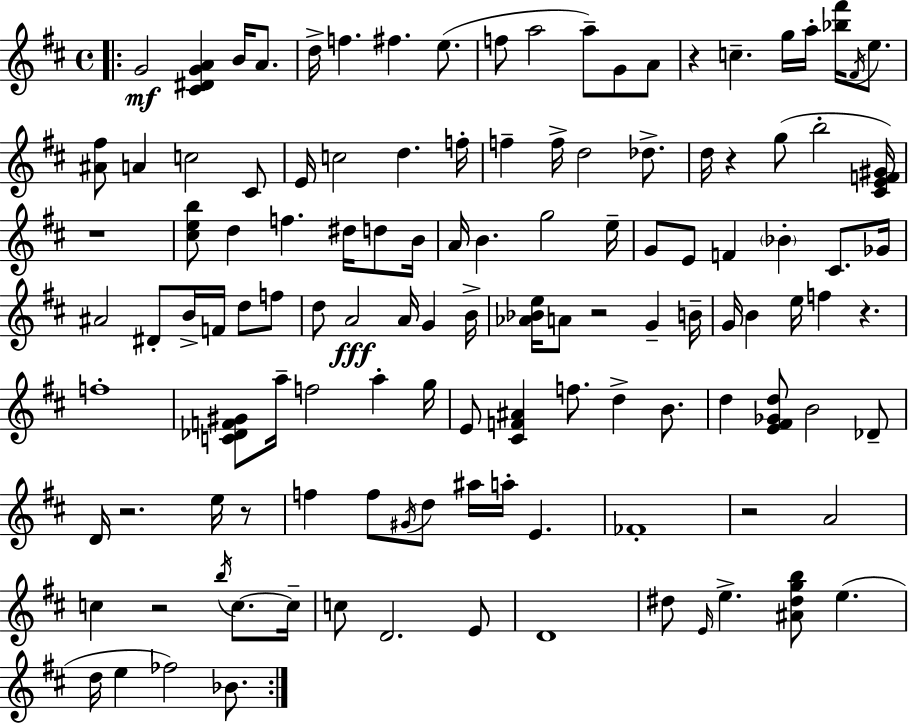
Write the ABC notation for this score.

X:1
T:
M:C
L:1/8
K:D
|: !mf!G4 [C^DGA]2 B/2 A3/2 | !accent!d/2 =f3 ^f3 (e3/2 | =f a4 !tenuto!a) G A | z2 !tenuto!=c3 g/2 .a/2 [_bf']/2 {/F/2} e3/2 |
[^Af] =A2 =c4 ^C | E/2 =c4 d3 .=f/2 | !tenuto!=f2 !accent!=f/2 d4 !accent!_d3/2 | d/2 z2 (g .b4 [CE=F^G]/2) |
z8 | [ceb] d2 =f3 ^d/2 =d B/2 | A/2 B3 g4 !tenuto!e/2 | G E =F2 ._B2 C3/2 _G/2 |
^A4 .^D !accent!B/2 =F/2 =d =f | d !fff!A4 A/2 G2 !accent!B/2 | [_A_Be]/2 =A z4 !tenuto!G2 !tenuto!=B/2 | G/2 B2 e/2 =f2 z3 |
.=f8 | [=C_D=F^G] !tenuto!a/2 =f4 .a2 =g/2 | E [C=F^A]2 =f3/2 !accent!d2 B3/2 | d2 [EF_Gd] B4 !tenuto!_D |
D/2 z6 e/2 z | =f2 =f {/^G/2} d ^a/2 .=a/2 E3 | ._F8 | z4 A4 |
=c2 z4 {/b/2} =c3/2- !tenuto!=c/2 | =c D6 E | D8 | ^d {E/2} !accent!e3 [^A^dgb] (e3 |
d/2 e2 _f4) _B3/2 :|